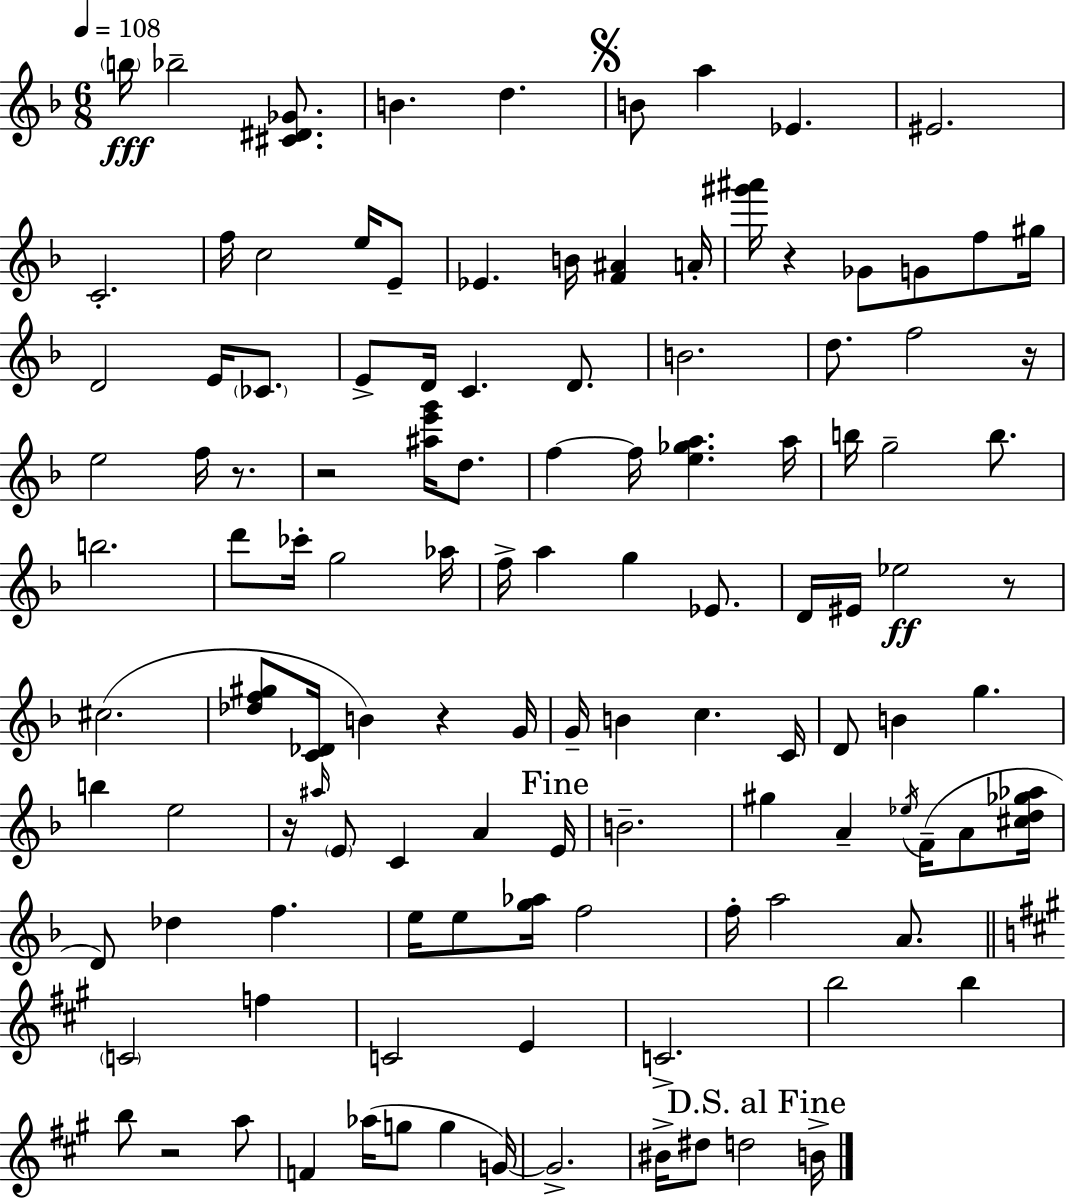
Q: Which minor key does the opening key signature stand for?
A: D minor